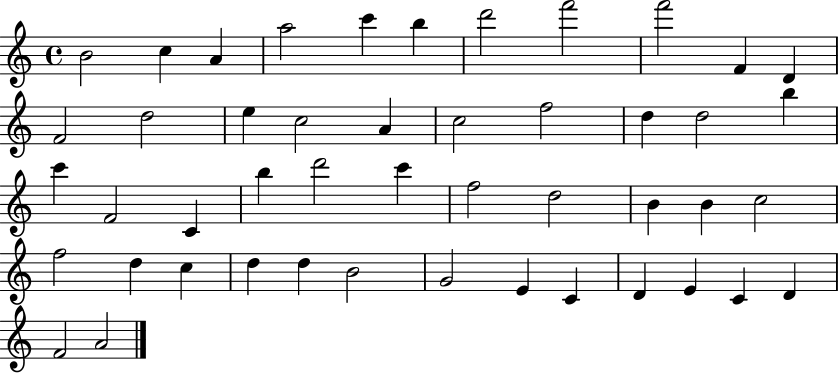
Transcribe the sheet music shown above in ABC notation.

X:1
T:
M:C
L:1/8
K:C
B4 c2 A2 | a4 c'2 b2 | d'4 f'4 | f'4 F2 D2 |
F4 d4 | e2 c4 A2 | c4 f4 | d2 d4 b2 |
c'2 F4 C2 | b2 d'4 c'2 | f4 d4 | B2 B2 c4 |
f4 d2 c2 | d2 d2 B4 | G4 E2 C2 | D2 E2 C2 D2 |
F4 A4 |]